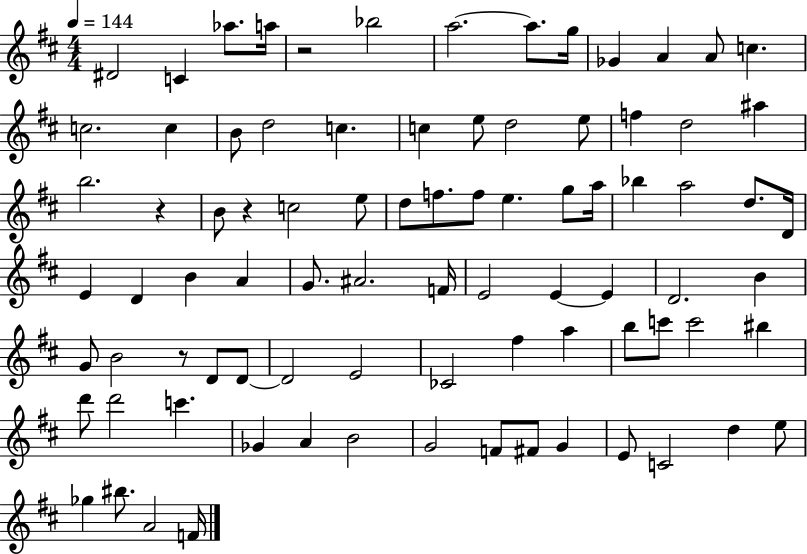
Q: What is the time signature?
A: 4/4